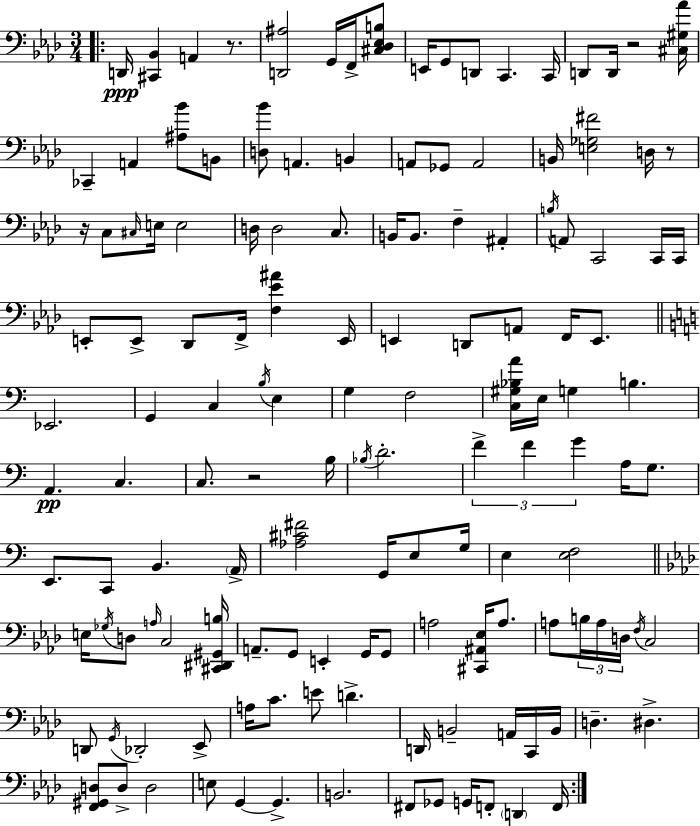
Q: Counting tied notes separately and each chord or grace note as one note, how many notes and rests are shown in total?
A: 140